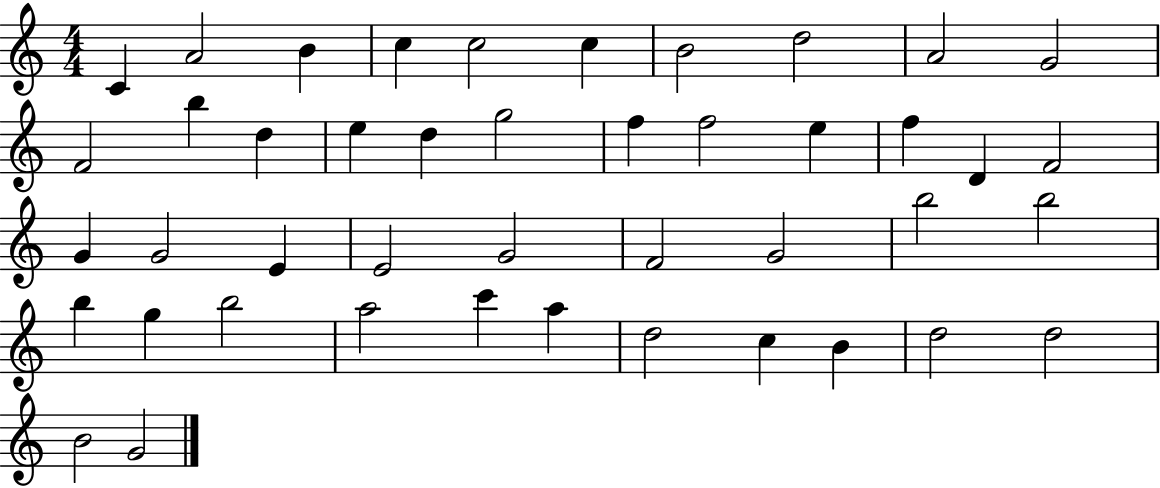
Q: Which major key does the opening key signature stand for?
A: C major